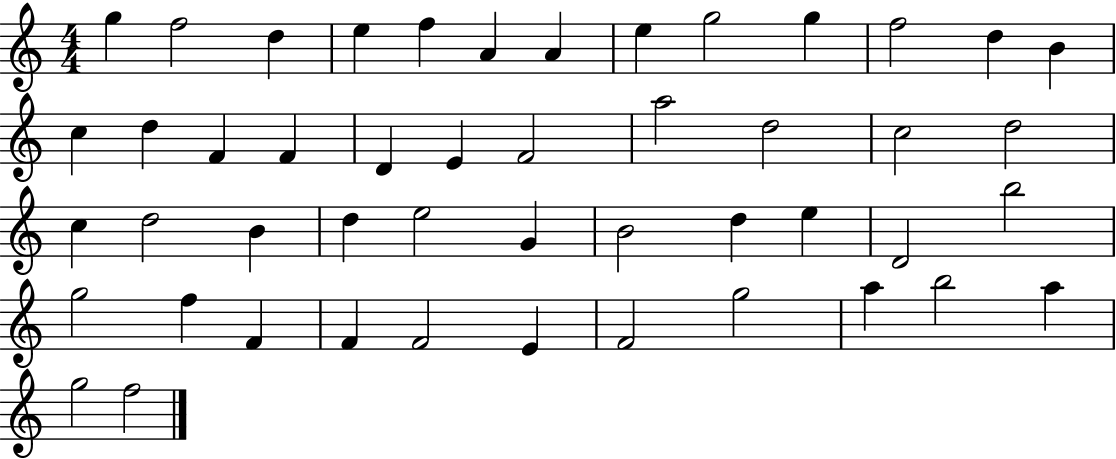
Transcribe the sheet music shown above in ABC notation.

X:1
T:
M:4/4
L:1/8
K:C
g2 f4 d2 | e2 f2 A2 A2 | e2 g4 g2 | f4 d2 B2 |
c2 d2 F2 F2 | D2 E2 F4 | a4 d4 | c4 d4 |
c2 d4 B2 | d2 e4 G2 | B4 d2 e2 | D4 b4 |
g4 f2 F2 | F2 F4 E2 | F4 g4 | a2 b4 a2 |
g4 f4 |]